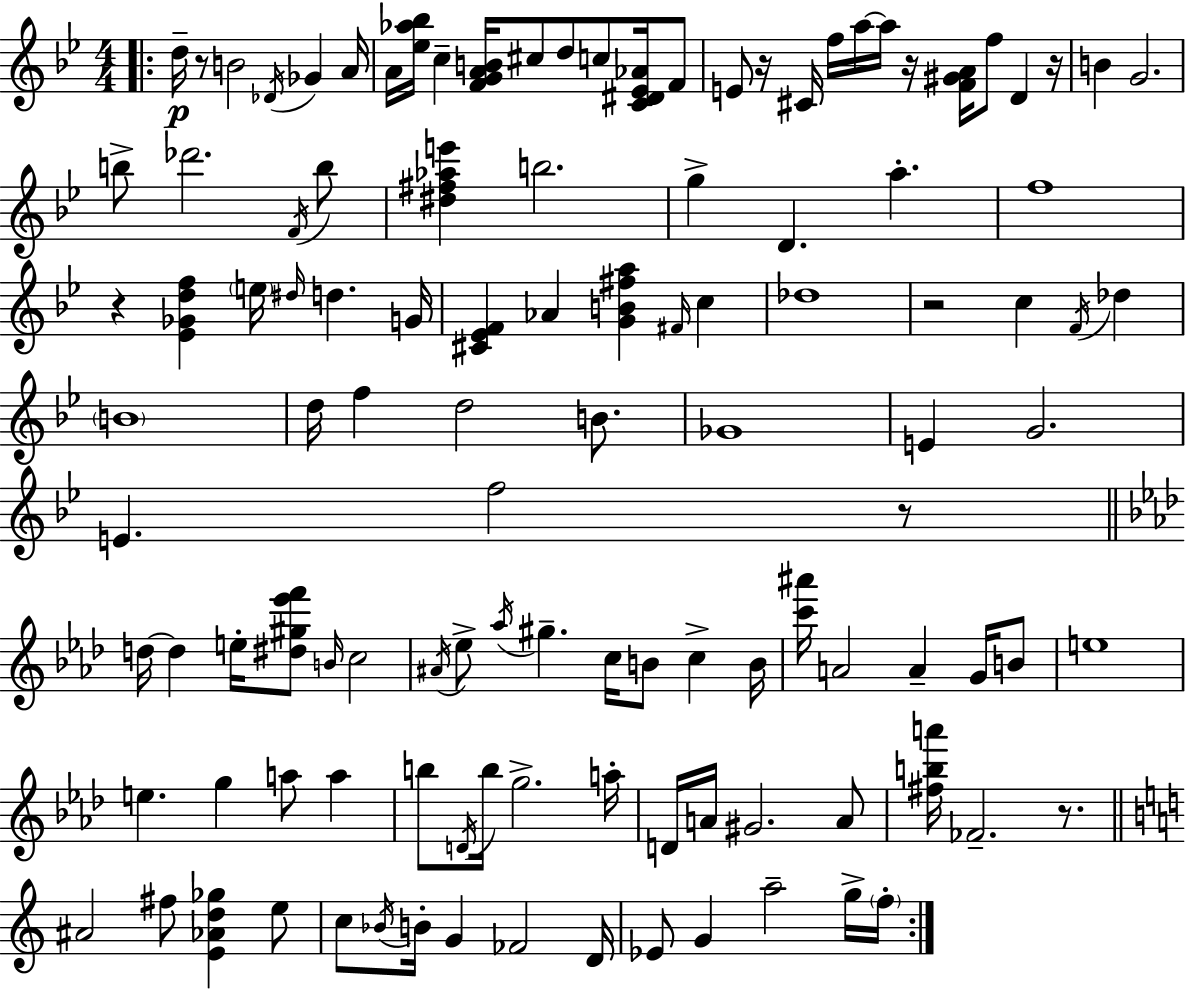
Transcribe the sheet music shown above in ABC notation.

X:1
T:
M:4/4
L:1/8
K:Bb
|: !p!!tenuto!d/2 z =B4 {/_D/2} _G2 A/2 | A/2 [e_ab]/2 !tenuto!c2 [FG=A=B]/2 ^c d =c [=C^DE_A]/2 F | =E z/2 ^C/2 f/2 a/2- a/2 z/2 [F^GA]/2 f D2 z/2 | =B2 G6 |
!accent!=b _d'6 {/F/2} =b | [^d^f_a=e']2 =b6 | !accent!g2 D3 .a3 | f8 |
z2 [E_Gdf]2 =e/2 {^d/2} =d3 =G/2 | [^CEF]2 _A2 [G=B^f=a]2 {^F/2} =c2 | _d8 | z4 c2 {/F/2} _d2 |
=B8 | d/2 f2 d4 =B3/2 | _G8 | =E2 G6 |
=E3 f4 z ||
K:Fm
=d/2- =d2 .=e/2 [^d^g_e'f'] {=B/2} c4 | {/^A/2} !accent!e {/_a/2} !tenuto!^g3 c/2 =B !accent!c2 =B/2 | [c'^a']/2 =A4 !tenuto!=A2 G/2 =B | =e8 |
=e3 g2 =a =a2 | =b {/=D/2} =b/2 !accent!g6 .=a/2 | =D/2 =A/2 ^G6 =A | [^f=b=a']/2 !tenuto!_F6 z3/2 ||
K:C
^A4 ^f [E_Ad_g]2 e | c {/_B/2} .=B/2 G2 _F4 D/2 | _E G2 !tenuto!a4 !accent!g/2 .f/2 :|